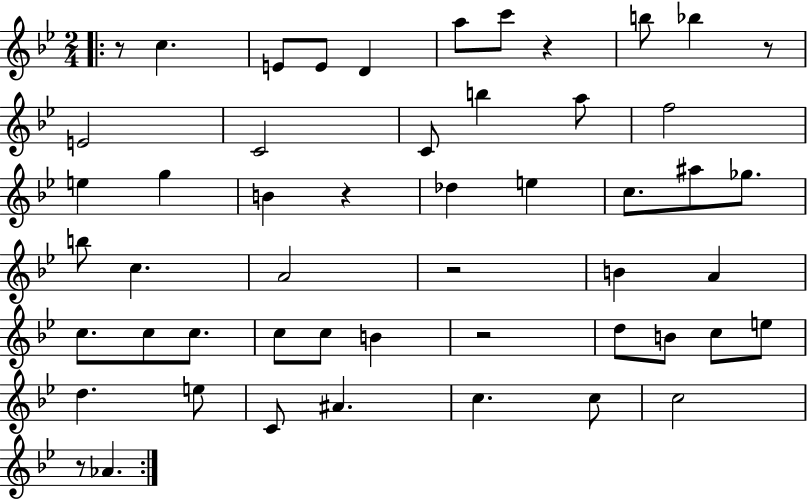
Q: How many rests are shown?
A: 7